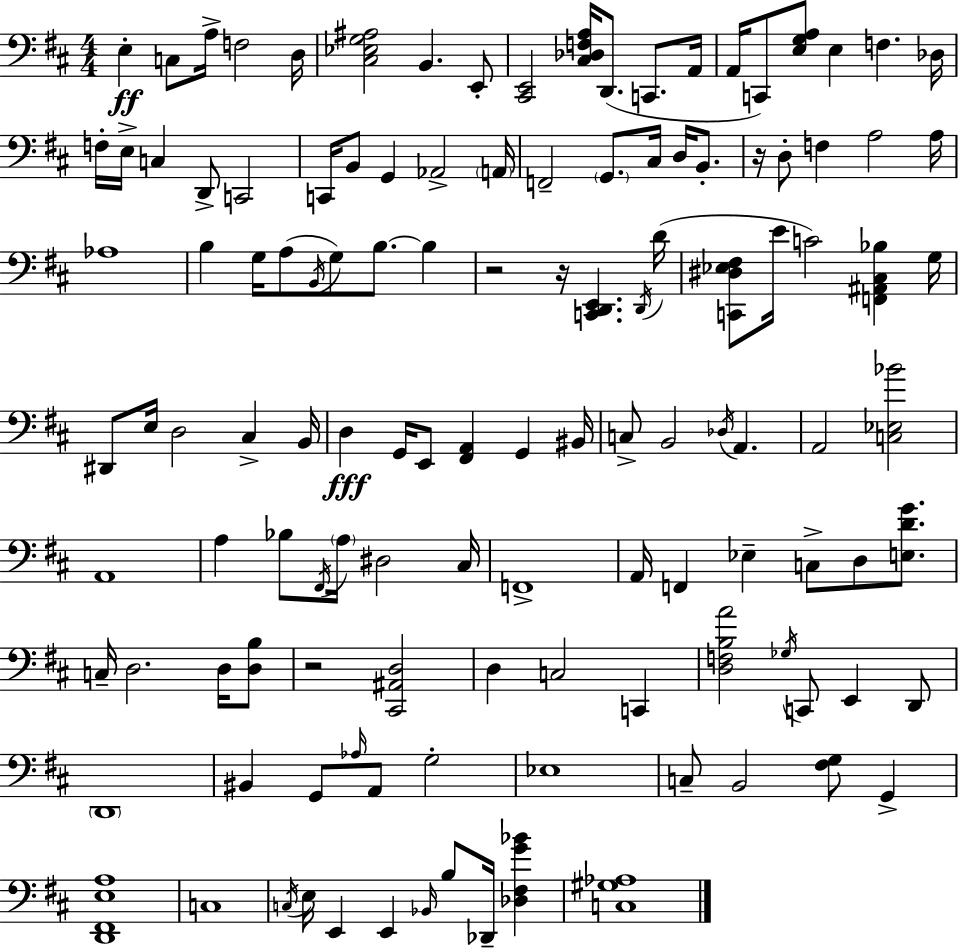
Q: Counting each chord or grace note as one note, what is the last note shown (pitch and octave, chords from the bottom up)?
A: [C3,G#3,Ab3]